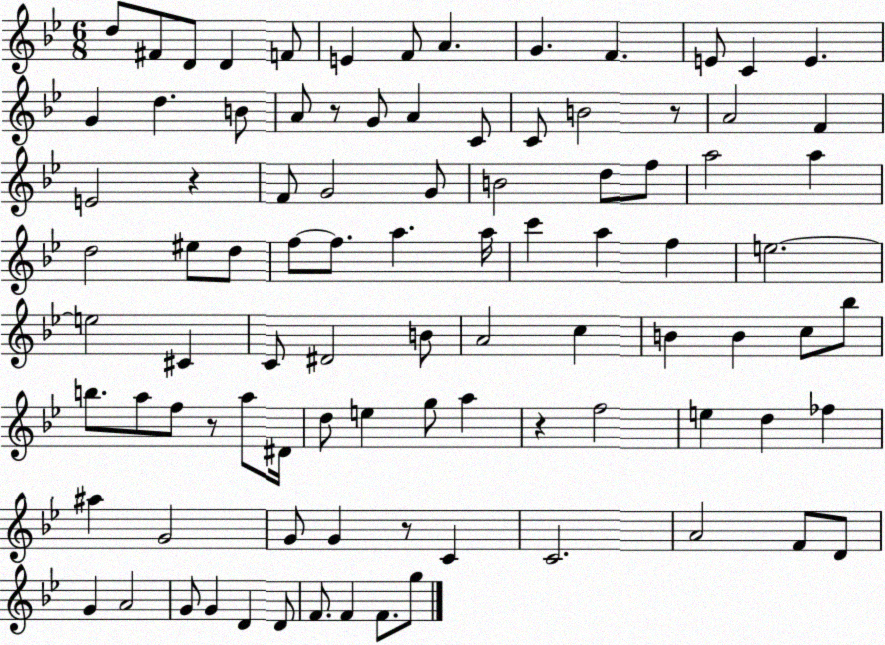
X:1
T:
M:6/8
L:1/8
K:Bb
d ^F D D2 =F | =E2 F A3 | G3 F3 | =E C2 =E3 |
G2 d3 =B | A z G A2 C | C =B4 z | A4 F2 |
=E4 z2 | F G4 G | =B4 d f | a4 a2 |
d4 ^e d | f- f3/2 a3 a/2 | c'2 a2 f2 | =e6- |
=e4 ^C2 | C ^D4 =B | A4 c2 | =B2 =B2 c _b |
=b3/2 a f z a ^D/2 | d =e2 g a2 | z2 f4 | =e2 d2 _f2 |
^a2 G4 | G G2 z C2 | C6 | A4 F D |
G2 A4 | G G2 D2 D | F3/2 F2 F3/2 g |]